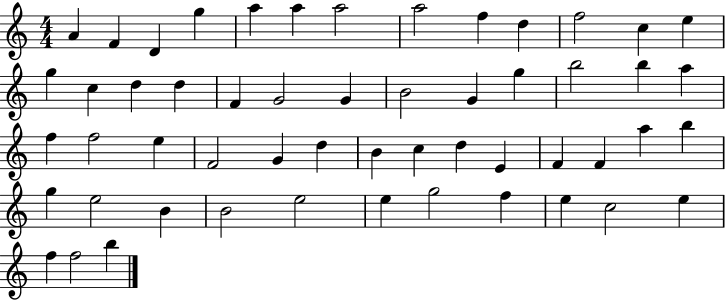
A4/q F4/q D4/q G5/q A5/q A5/q A5/h A5/h F5/q D5/q F5/h C5/q E5/q G5/q C5/q D5/q D5/q F4/q G4/h G4/q B4/h G4/q G5/q B5/h B5/q A5/q F5/q F5/h E5/q F4/h G4/q D5/q B4/q C5/q D5/q E4/q F4/q F4/q A5/q B5/q G5/q E5/h B4/q B4/h E5/h E5/q G5/h F5/q E5/q C5/h E5/q F5/q F5/h B5/q